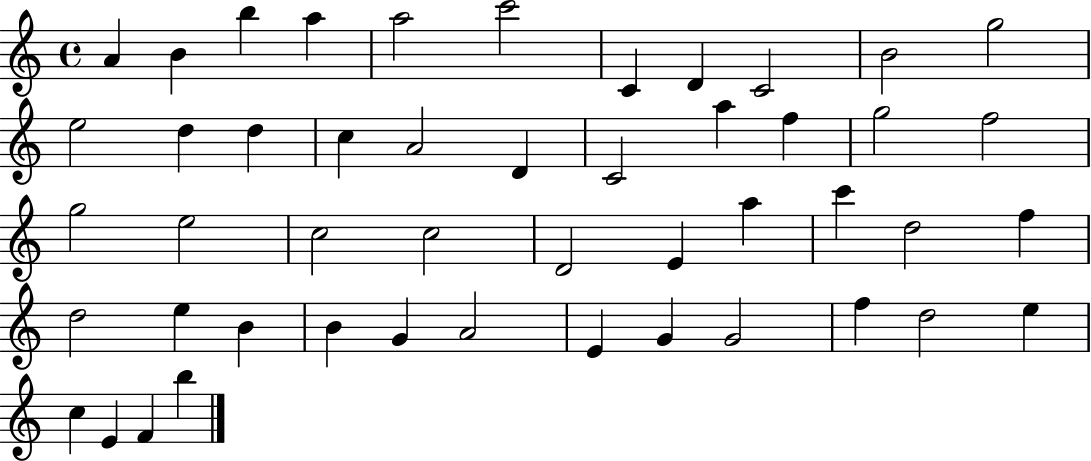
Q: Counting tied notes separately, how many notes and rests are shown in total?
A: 48